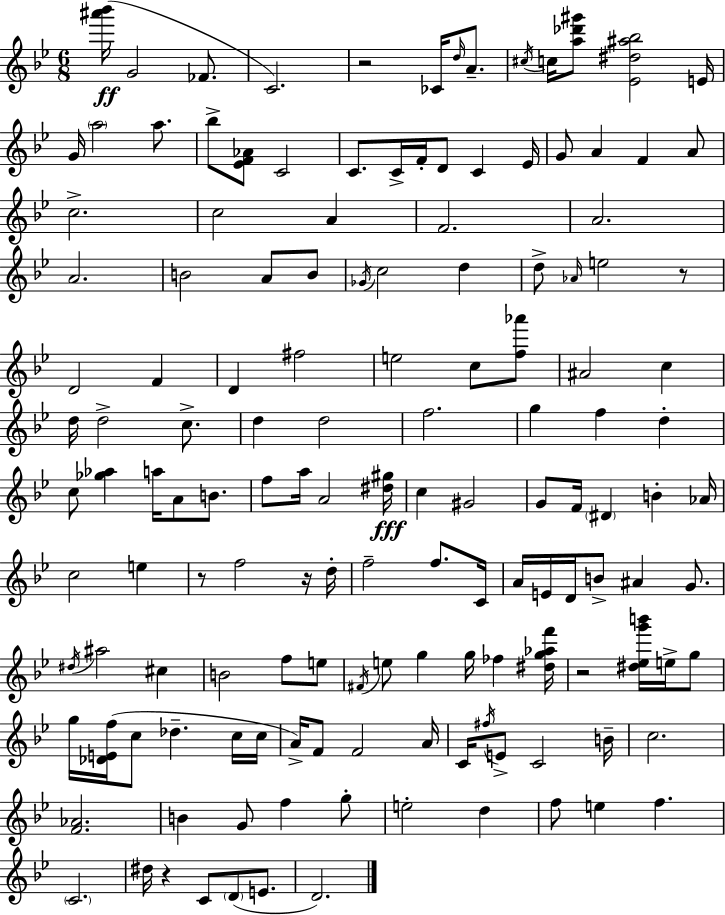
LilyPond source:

{
  \clef treble
  \numericTimeSignature
  \time 6/8
  \key bes \major
  <ais''' bes'''>16(\ff g'2 fes'8. | c'2.) | r2 ces'16 \grace { d''16 } a'8.-- | \acciaccatura { cis''16 } c''16 <a'' des''' gis'''>8 <ees' dis'' ais'' bes''>2 e'16 | \break g'16 \parenthesize a''2 a''8. | bes''8-> <ees' f' aes'>8 c'2 | c'8. c'16-> f'16-. d'8 c'4 ees'16 | g'8 a'4 f'4 a'8 | \break c''2.-> | c''2 a'4 | f'2. | a'2. | \break a'2. | b'2 a'8 b'8 | \acciaccatura { ges'16 } c''2 d''4 | d''8-> \grace { aes'16 } e''2 r8 | \break d'2 f'4 | d'4 fis''2 | e''2 c''8 <f'' aes'''>8 | ais'2 c''4 | \break d''16 d''2-> c''8.-> | d''4 d''2 | f''2. | g''4 f''4 d''4-. | \break c''8 <ges'' aes''>4 a''16 a'8 b'8. | f''8 a''16 a'2 <dis'' gis''>16\fff | c''4 gis'2 | g'8 f'16 \parenthesize dis'4 b'4-. aes'16 | \break c''2 e''4 | r8 f''2 r16 d''16-. | f''2-- f''8. c'16 | a'16 e'16 d'16 b'8-> ais'4 g'8. | \break \acciaccatura { dis''16 } ais''2 cis''4 | b'2 f''8 e''8 | \acciaccatura { fis'16 } e''8 g''4 g''16 fes''4 <dis'' g'' aes'' f'''>16 | r2 <dis'' ees'' g''' b'''>16 e''16-> g''8 | \break g''16 <des' e' f''>16( c''8 des''4.-- c''16 c''16 | a'16->) f'8 f'2 a'16 | c'16 \acciaccatura { fis''16 } e'8-> c'2 b'16-- | c''2. | \break <f' aes'>2. | b'4 g'8 f''4 g''8-. | e''2-. d''4 | f''8 e''4 f''4. | \break \parenthesize c'2. | dis''16 r4 c'8 \parenthesize d'8( e'8. | d'2.) | \bar "|."
}